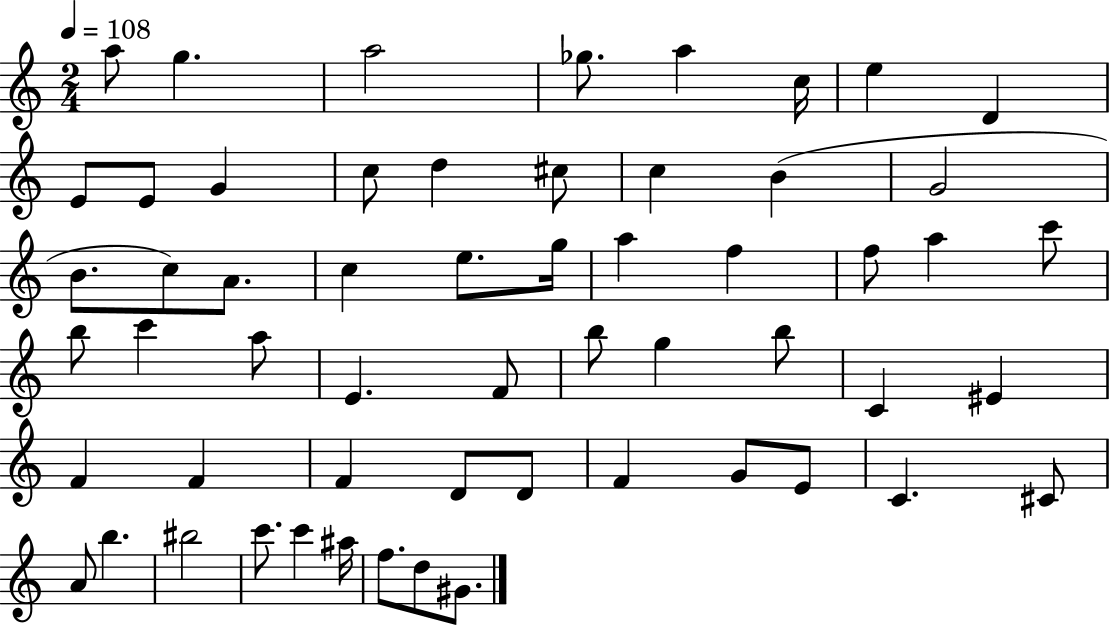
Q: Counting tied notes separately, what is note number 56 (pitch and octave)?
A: D5